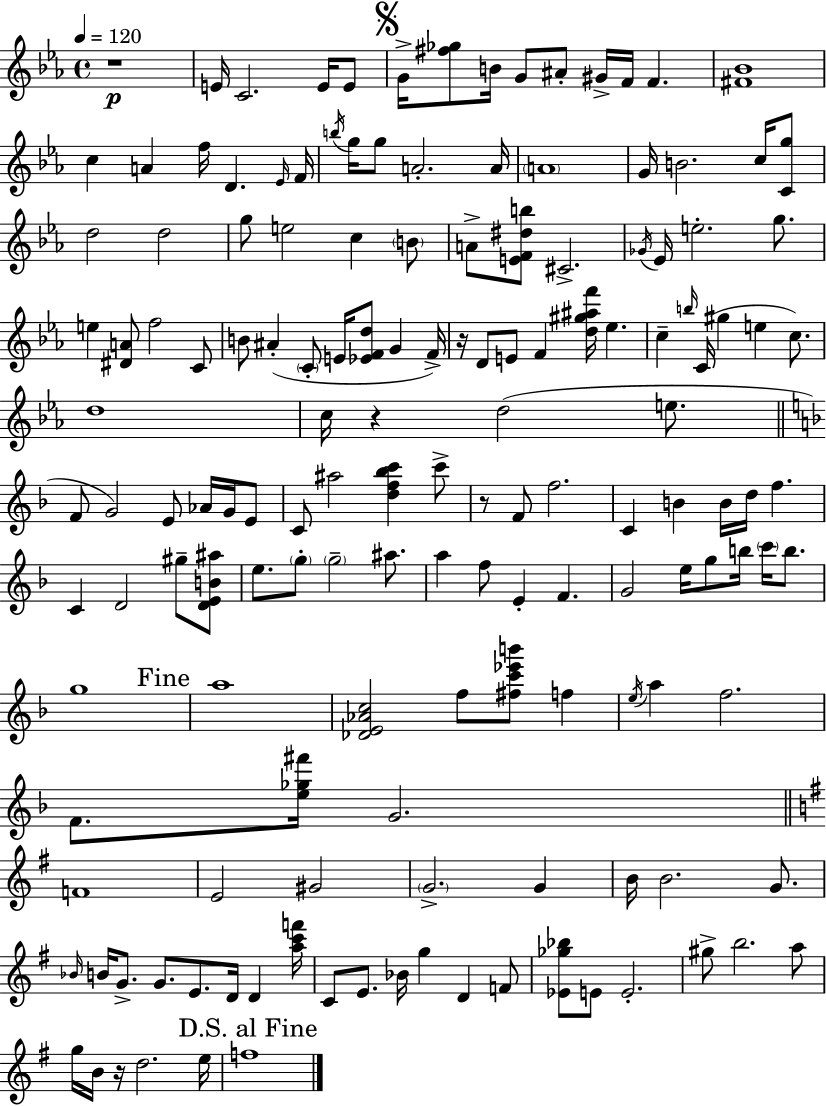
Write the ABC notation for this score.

X:1
T:
M:C
L:1/8
Q:1/4=120
K:Eb
!p!z8 | =E/2 C6 =E/2 =E !segno!| !accent!G/2 [^f_g] =B/2 =G .^A !accent!^G/2 =F/2 =F3 | [^FB]8 |
c2 =A2 f/2 D3 {E/2} F/2 | {/=b/2} g/2 g .=A6 =A/2 | =A8 | G/2 =B6 c/2 [Cg] |
d4 d4 | g =e4 c2 =B | !accent!=A [=EF^d=b] !accent!^C6 | {/_G/2} E/2 .=e6 =g3/2 |
=e2 [^D=A] f4 C | =B (.^A2 .C =E/2 [_EFd] G2 !accent!F/2) | z/2 D =E F2 [d^g^af']/2 _e3 | !tenuto!c2 {=b/2} (C/2 ^g2 =e2 c3/2) |
d8 | c/2 z2 (d4 =e3/2 ||
K:F
F G4) E _A/2 G/2 E | C ^a4 [dfbc']2 !accent!c' | z F f6 | C2 =B2 =B/2 d/2 f3 |
C2 D4 !tenuto!^g [DE=B^a] | e3/2 .g !tenuto!g4 ^a3/2 | a2 f .E2 F3 | G4 e/2 g =b/2 c'/2 =b3/2 |
g8 "^Fine"| a8 | [_DE_Ac]4 f [^fc'_e'=b'] =f2 | {/e/2} a2 f6 |
F3/2 [e_g^f']/2 =G6 ||
K:G
=F8 | E4 ^G4 | !accent!G6 G2 | B/2 B6 G3/2 |
{_B/2} =B/2 !accent!G3/2 G3/2 E3/2 D/2 D2 [ac'=f']/2 | C E3/2 _B/2 g2 D2 =F | [_E_g_b] =E .=E6 | !accent!^g b6 a |
g/2 B/2 z/2 d6 e/2 | =f8 "^D.S. al Fine"|]